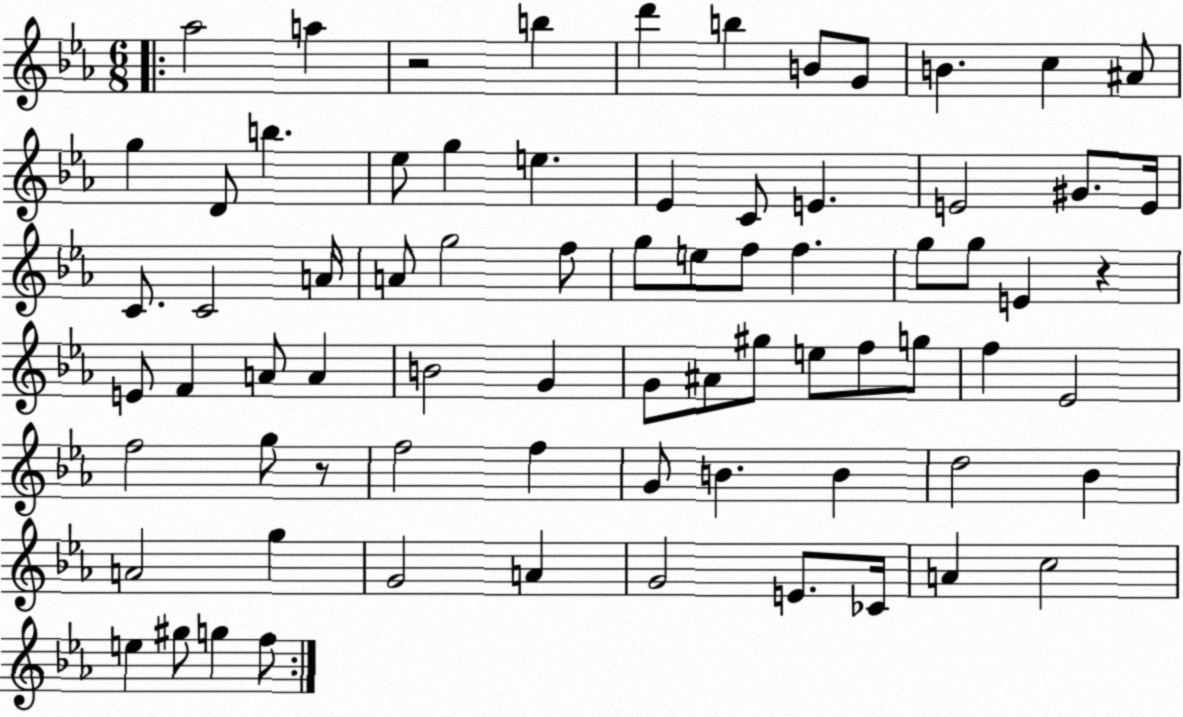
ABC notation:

X:1
T:
M:6/8
L:1/8
K:Eb
|: a4 =a2 | z4 =b2 | d'2 =b2 =B G | =B3 c2 ^A |
g2 D =b3 | e g2 =e3 | E2 C =E3 | =E4 ^G3/2 =E/2 |
C3/2 C4 =A/2 | =A g4 f | g =e f f3 | g g =E2 z2 |
=E F2 =A =A2 | =B4 G2 | G ^A ^g =e f =g | f2 E4 |
f4 g z | f4 f2 | G =B3 =B2 | d4 B2 |
=A4 g2 | G4 =A2 | G4 =E3/2 _C/2 | =A2 c4 |
=e2 ^g =g2 f :|